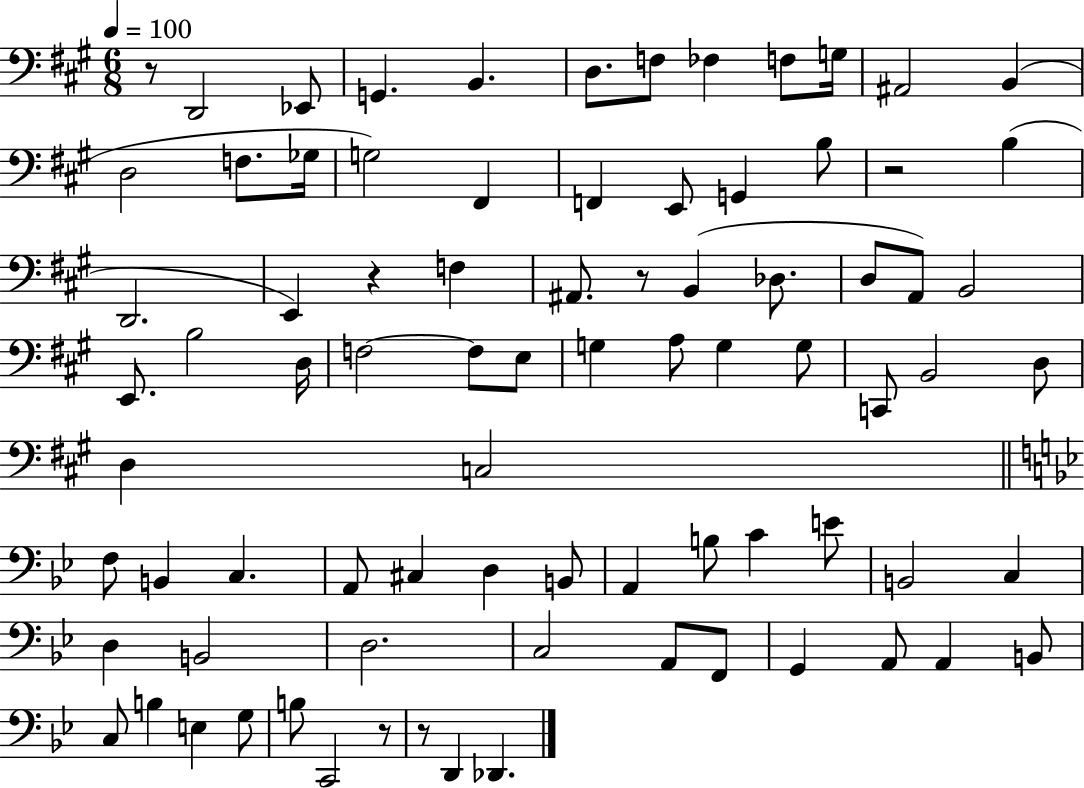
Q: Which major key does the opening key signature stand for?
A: A major